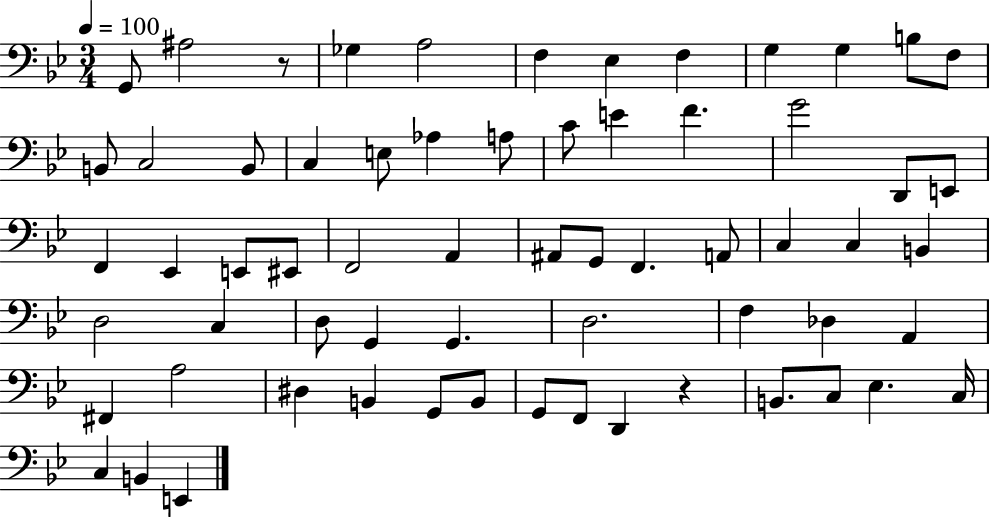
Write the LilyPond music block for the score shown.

{
  \clef bass
  \numericTimeSignature
  \time 3/4
  \key bes \major
  \tempo 4 = 100
  g,8 ais2 r8 | ges4 a2 | f4 ees4 f4 | g4 g4 b8 f8 | \break b,8 c2 b,8 | c4 e8 aes4 a8 | c'8 e'4 f'4. | g'2 d,8 e,8 | \break f,4 ees,4 e,8 eis,8 | f,2 a,4 | ais,8 g,8 f,4. a,8 | c4 c4 b,4 | \break d2 c4 | d8 g,4 g,4. | d2. | f4 des4 a,4 | \break fis,4 a2 | dis4 b,4 g,8 b,8 | g,8 f,8 d,4 r4 | b,8. c8 ees4. c16 | \break c4 b,4 e,4 | \bar "|."
}